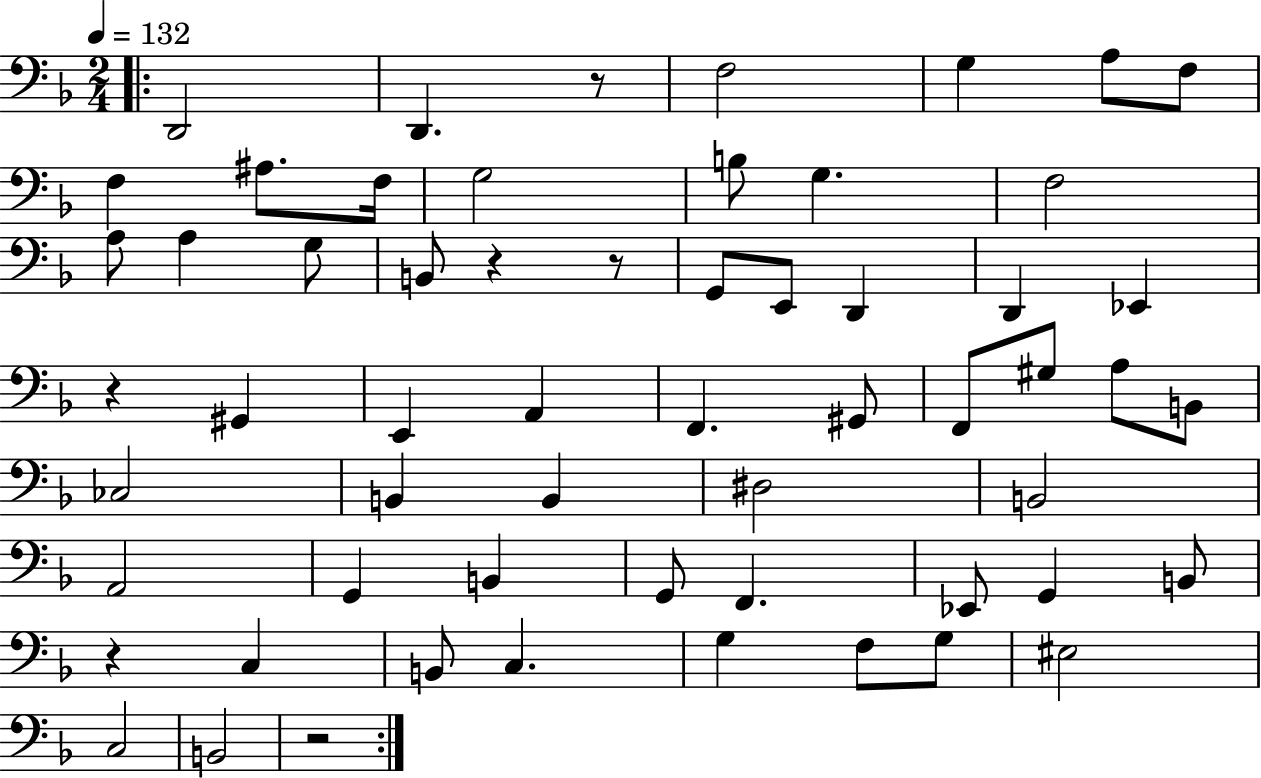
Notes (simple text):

D2/h D2/q. R/e F3/h G3/q A3/e F3/e F3/q A#3/e. F3/s G3/h B3/e G3/q. F3/h A3/e A3/q G3/e B2/e R/q R/e G2/e E2/e D2/q D2/q Eb2/q R/q G#2/q E2/q A2/q F2/q. G#2/e F2/e G#3/e A3/e B2/e Cb3/h B2/q B2/q D#3/h B2/h A2/h G2/q B2/q G2/e F2/q. Eb2/e G2/q B2/e R/q C3/q B2/e C3/q. G3/q F3/e G3/e E#3/h C3/h B2/h R/h